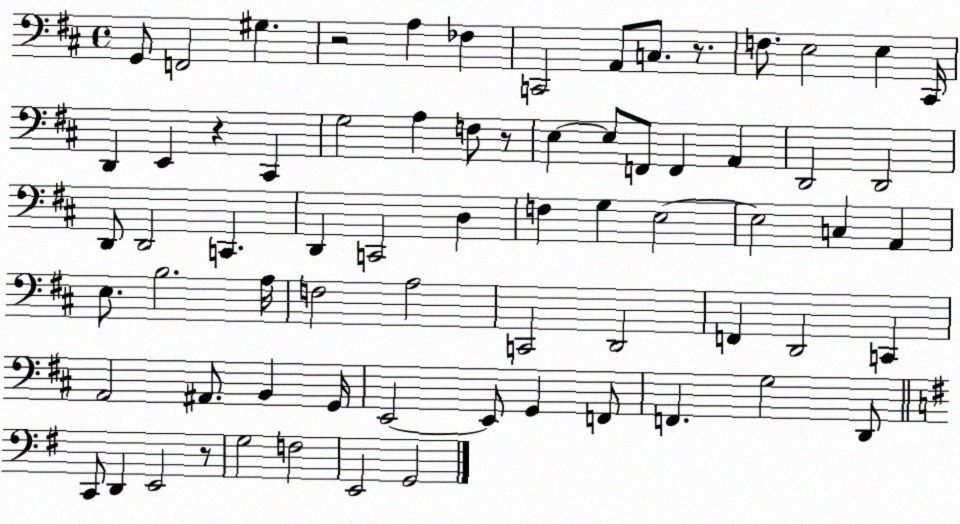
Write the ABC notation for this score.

X:1
T:
M:C
L:1/8
K:D clef=bass
G,, =F,,4 ^G,3 | z4 A,2 _F,2 | =C,,4 A,, =C,3/2 z3/2 | =F,3/2 E,4 E,2 C,,/2 |
D,,2 E,,2 z2 C,,2 | G,4 A,2 =F, z | E,2- E, =F,, =F,,2 A,,2 | D,,4 D,,4 |
D,, D,,4 =C,,3 | D,,2 =C,,4 D,2 | =F,2 G,2 E,4- | E,4 =C,2 A,,2 |
E,3/2 B,6 A,/2 | =F,4 A,4 | =C,,4 D,,4 | =F,,2 D,,4 =C,,2 |
A,,4 ^A,,3/2 B,,2 G,,/2 | E,,4- E,, G,,2 =F,, | =F,,3 G,4 D,, ||
K:G clef=bass
C,, D,,2 E,,4 z | G,4 =F,4 | E,,4 G,,4 |]